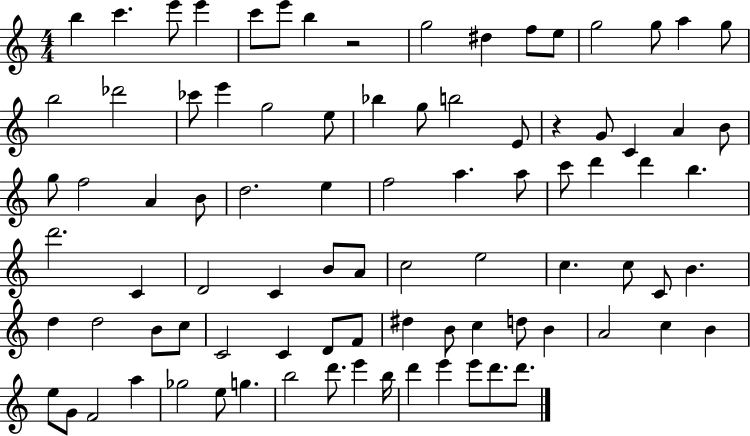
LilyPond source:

{
  \clef treble
  \numericTimeSignature
  \time 4/4
  \key c \major
  b''4 c'''4. e'''8 e'''4 | c'''8 e'''8 b''4 r2 | g''2 dis''4 f''8 e''8 | g''2 g''8 a''4 g''8 | \break b''2 des'''2 | ces'''8 e'''4 g''2 e''8 | bes''4 g''8 b''2 e'8 | r4 g'8 c'4 a'4 b'8 | \break g''8 f''2 a'4 b'8 | d''2. e''4 | f''2 a''4. a''8 | c'''8 d'''4 d'''4 b''4. | \break d'''2. c'4 | d'2 c'4 b'8 a'8 | c''2 e''2 | c''4. c''8 c'8 b'4. | \break d''4 d''2 b'8 c''8 | c'2 c'4 d'8 f'8 | dis''4 b'8 c''4 d''8 b'4 | a'2 c''4 b'4 | \break e''8 g'8 f'2 a''4 | ges''2 e''8 g''4. | b''2 d'''8. e'''4 b''16 | d'''4 e'''4 e'''8 d'''8. d'''8. | \break \bar "|."
}